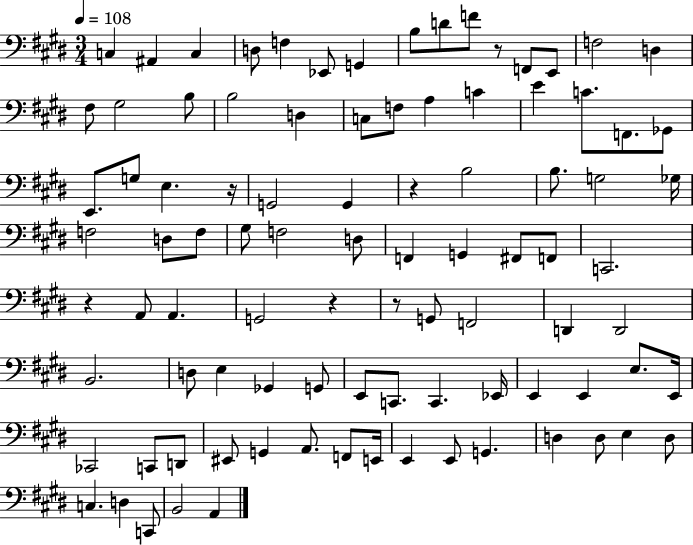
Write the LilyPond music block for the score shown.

{
  \clef bass
  \numericTimeSignature
  \time 3/4
  \key e \major
  \tempo 4 = 108
  c4 ais,4 c4 | d8 f4 ees,8 g,4 | b8 d'8 f'8 r8 f,8 e,8 | f2 d4 | \break fis8 gis2 b8 | b2 d4 | c8 f8 a4 c'4 | e'4 c'8. f,8. ges,8 | \break e,8. g8 e4. r16 | g,2 g,4 | r4 b2 | b8. g2 ges16 | \break f2 d8 f8 | gis8 f2 d8 | f,4 g,4 fis,8 f,8 | c,2. | \break r4 a,8 a,4. | g,2 r4 | r8 g,8 f,2 | d,4 d,2 | \break b,2. | d8 e4 ges,4 g,8 | e,8 c,8. c,4. ees,16 | e,4 e,4 e8. e,16 | \break ces,2 c,8 d,8 | eis,8 g,4 a,8. f,8 e,16 | e,4 e,8 g,4. | d4 d8 e4 d8 | \break c4. d4 c,8 | b,2 a,4 | \bar "|."
}